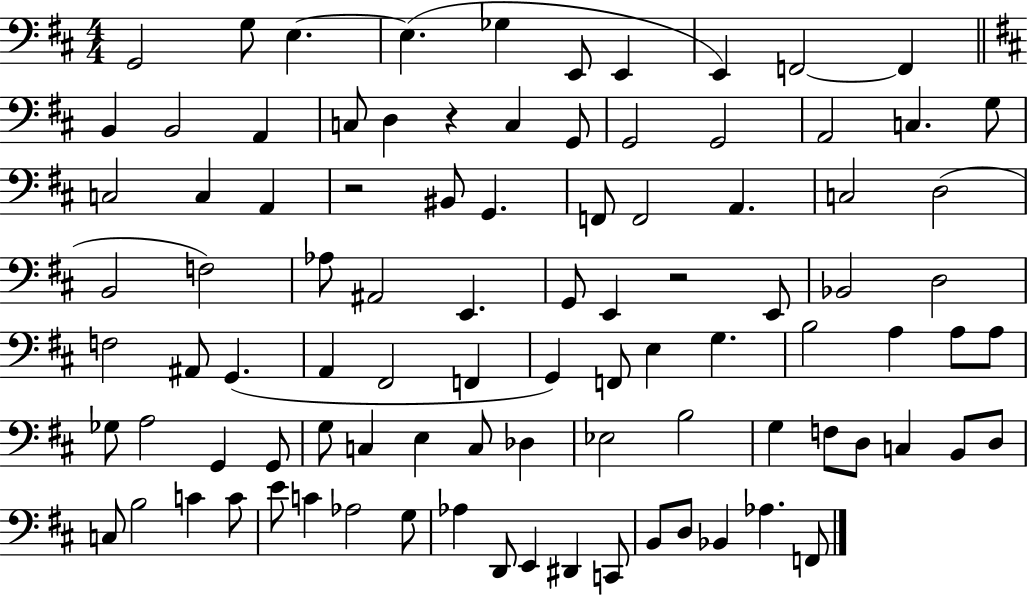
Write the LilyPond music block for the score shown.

{
  \clef bass
  \numericTimeSignature
  \time 4/4
  \key d \major
  g,2 g8 e4.~ | e4.( ges4 e,8 e,4 | e,4) f,2~ f,4 | \bar "||" \break \key d \major b,4 b,2 a,4 | c8 d4 r4 c4 g,8 | g,2 g,2 | a,2 c4. g8 | \break c2 c4 a,4 | r2 bis,8 g,4. | f,8 f,2 a,4. | c2 d2( | \break b,2 f2) | aes8 ais,2 e,4. | g,8 e,4 r2 e,8 | bes,2 d2 | \break f2 ais,8 g,4.( | a,4 fis,2 f,4 | g,4) f,8 e4 g4. | b2 a4 a8 a8 | \break ges8 a2 g,4 g,8 | g8 c4 e4 c8 des4 | ees2 b2 | g4 f8 d8 c4 b,8 d8 | \break c8 b2 c'4 c'8 | e'8 c'4 aes2 g8 | aes4 d,8 e,4 dis,4 c,8 | b,8 d8 bes,4 aes4. f,8 | \break \bar "|."
}